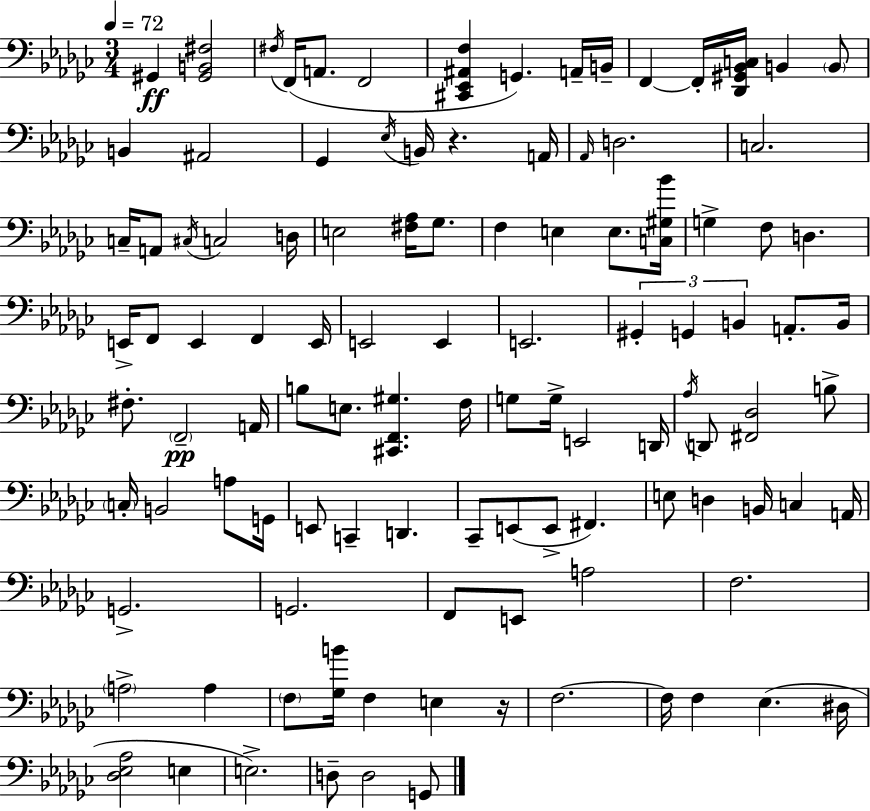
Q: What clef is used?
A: bass